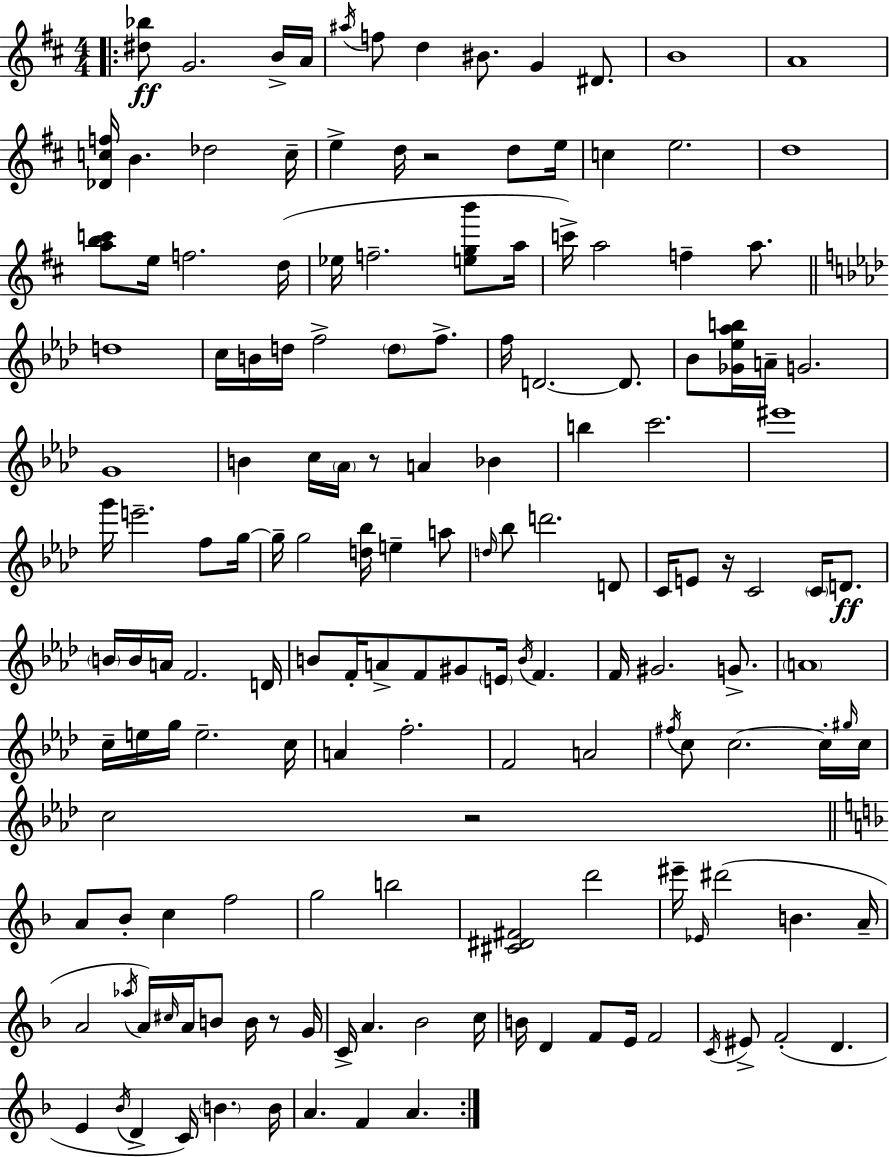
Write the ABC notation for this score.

X:1
T:
M:4/4
L:1/8
K:D
|: !ff![^d_b] G6 !accent!=B/2 A/2 | {/^a/2} =f d2 ^B3/2 G2 ^D3/2 | B8 | A8 |
[_D=c=f]/2 B3 _d4 !tenuto!=c/2 | !accent!e2 d/2 z4 d e/2 | =c2 e6 | d8 |
[ab=c'] e/2 =f6 (d/2 | _e/2 !tenuto!=f6 [=egb'] a/2 | !accent!=c'/2) a4 !tenuto!=f2 a3/2 ||
K:Ab
=d8 | c/2 =B/2 =d/2 !accent!f4 =d !accent!f3/2 | f/2 =D6- =D3/2 | B [_Gea=b]/2 !tenuto!=A/2 =G6 |
G8 | =B2 c/2 A/2 z =A2 _B2 | =b2 c'6 | ^e'8 |
g'/2 !tenuto!=e'6 f g/2- | !tenuto!g/2 g4 [=db]/2 !tenuto!=e2 =a | {=d/2} b =d'6 =D | C/2 =E z/2 C4 C/2 !ff!=D3/2 |
=B/2 =B/2 =A/2 F6 =D/2 | =B .F/2 !accent!=A F ^G =E/2 {/=B/2} F3 | F/2 ^G6 !accent!=G3/2 | =A8 |
!tenuto!c/2 =e/2 g/2 !tenuto!=e6 c/2 | =A2 .f6 | F4 =A4 | {/^f/2} c c6- .c/2 {^g/2} c/2 |
c4 z4 ||
K:F
A .B c2 f4 | g4 =b4 | [^C^D^F]4 =d'4 | !tenuto!^e'/2 {_E/2} (^d'4 =B3 !tenuto!A/2 |
A4 {/_a/2} =A/2) {^c/2} =A/2 =B =B/2 z G/2 | !accent!C/2 A3 B4 c/2 | =B/2 D2 F E/2 F4 | {/C/2} !accent!^E (.F4 D3 |
E2 {/B/2} !accent!D2 C/2) =B3 =B/2 | A3 F2 A3 :|